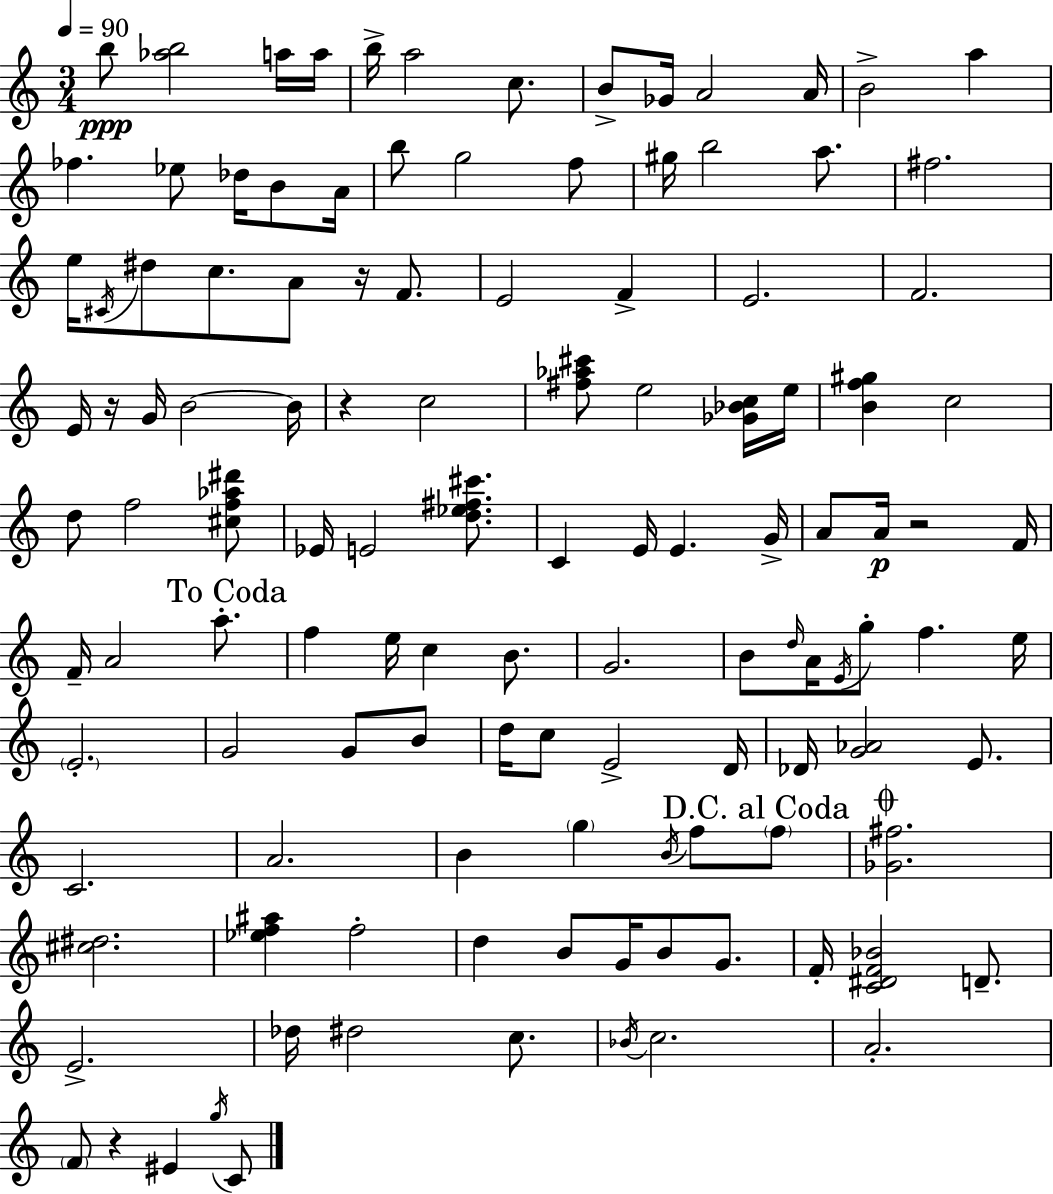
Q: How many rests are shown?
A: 5